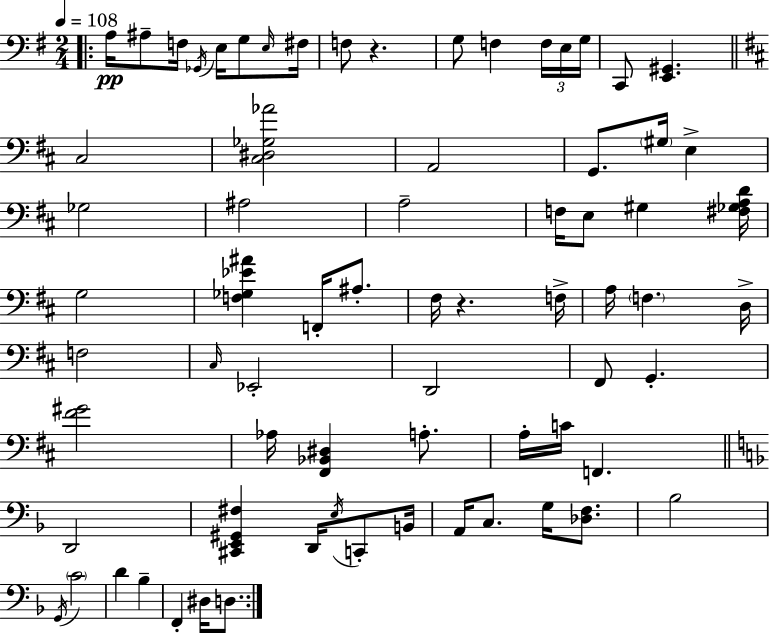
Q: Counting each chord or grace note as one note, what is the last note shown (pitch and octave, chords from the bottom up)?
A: D3